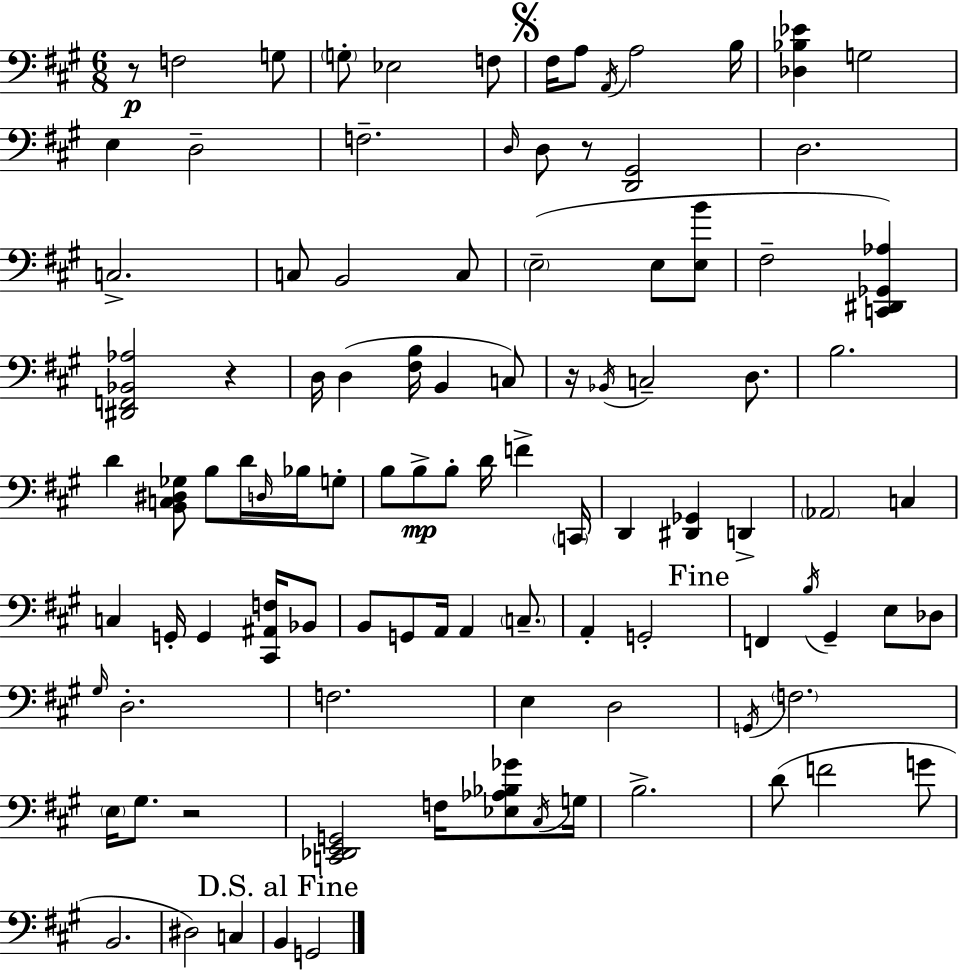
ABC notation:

X:1
T:
M:6/8
L:1/8
K:A clef=bass
!p!z =F,4 =G, | .=G, _E,4 =F, !segno!| F,/2 A, {/A,,/2} A,4 B,/2 | [_D,_B,_E]2 =G,4 |
E,2 !tenuto!D,4 | !tenuto!=F,6 | {D,/2} D, z [D,,G,,]4 | D,6 |
!accent!=C,6 | =C, B,,4 =C, | (!tenuto!E,4 E, [E,B] | !tenuto!F,4 [=C,,^D,,_G,,_A,]2) |
[^D,,=F,,_B,,_A,]4 z2 | D,/2 (D,2 [F,B,]/2 B,,2 =C,) | z/2 {/_B,,/2} !tenuto!=C,4 D,3/2 | B,6 |
D2 [B,,=C,^D,_G,] B, =D/2 {=D,/2} _B,/2 .=G, | B, !mp!!accent!B, .B, D/2 !accent!=F2 =C,,/2 | D,,2 [^D,,_G,,]2 !accent!=D,,2 | _A,,4 =C,2 |
=C,2 .=G,,/2 =G,,2 [^C,,^A,,=F,]/2 _B,, | B,, =G,, A,,/2 A,,2 !tenuto!=C,3/2 | .A,,2 .=G,,4 "^Fine"| =F,,2 {/B,/2} !tenuto!G,,2 E, _D, |
{G,/2} .D,6 | =F,6 | E,2 D,4 | {/=G,,/2} =F,6 |
E,/2 G,3/2 z4 | [=C,,_D,,E,,=G,,]4 =F,/2 [_E,_A,_B,_G] {/^C,/2} =G,/2 | !accent!B,6 | (D =F4 =G |
B,,6 | ^D,4) =C,2 | B,,2 =G,,4 "^D.S. al Fine"|]